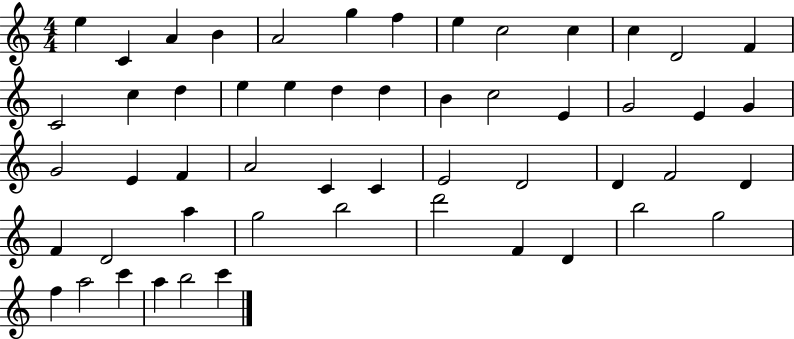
{
  \clef treble
  \numericTimeSignature
  \time 4/4
  \key c \major
  e''4 c'4 a'4 b'4 | a'2 g''4 f''4 | e''4 c''2 c''4 | c''4 d'2 f'4 | \break c'2 c''4 d''4 | e''4 e''4 d''4 d''4 | b'4 c''2 e'4 | g'2 e'4 g'4 | \break g'2 e'4 f'4 | a'2 c'4 c'4 | e'2 d'2 | d'4 f'2 d'4 | \break f'4 d'2 a''4 | g''2 b''2 | d'''2 f'4 d'4 | b''2 g''2 | \break f''4 a''2 c'''4 | a''4 b''2 c'''4 | \bar "|."
}